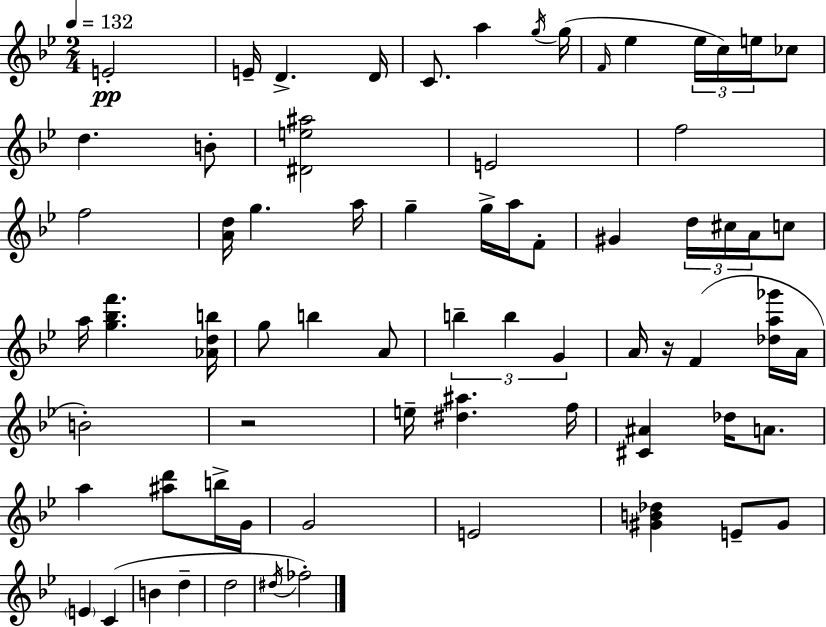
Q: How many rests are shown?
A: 2